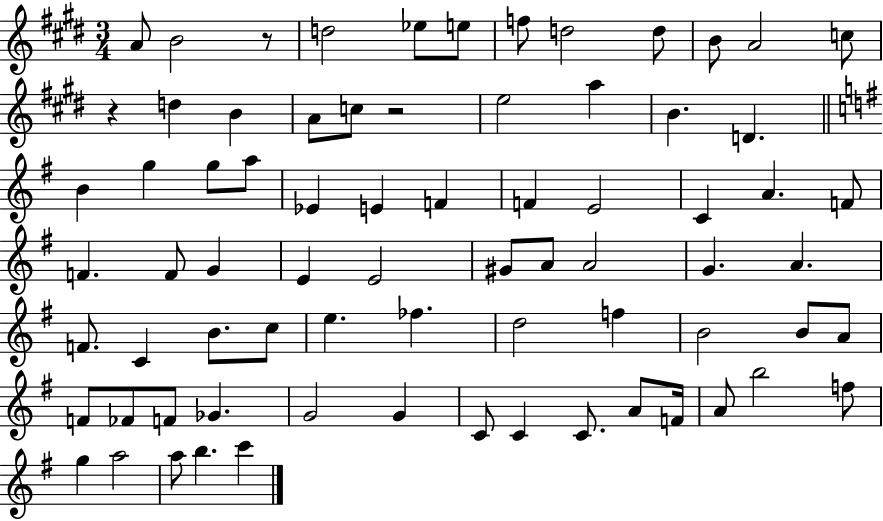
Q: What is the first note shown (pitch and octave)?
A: A4